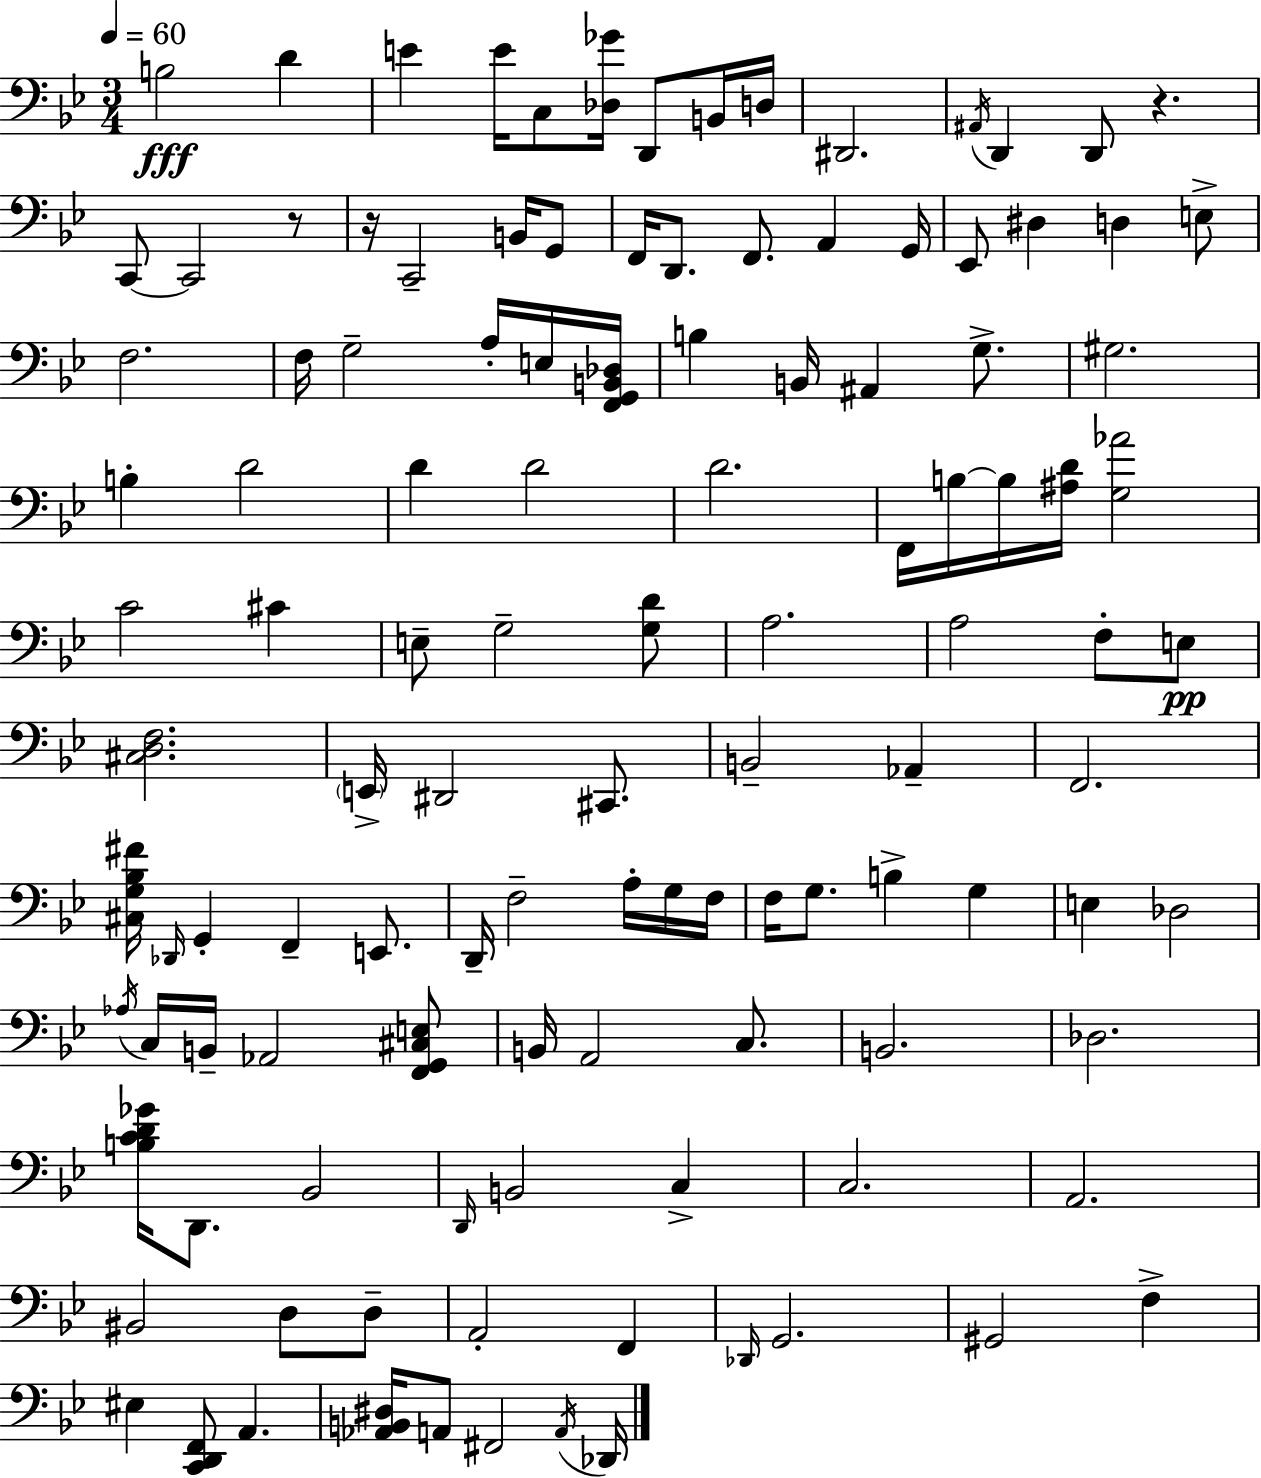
X:1
T:
M:3/4
L:1/8
Q:1/4=60
K:Gm clef=bass
!fff!=B,4 D2 | =E2 =E/2 C, [_D,_G]/2 =D,, =B,,/2 =D,/2 | ^D,,6 | {/^A,,/2} D,,2 D,, z3 |
C,,- C,,4 z | z/2 !tenuto!C,,4 =B,,/2 G,, | F,,/2 D,,3/2 F,,3/2 A,,2 G,,/2 | E,, ^D,2 =D,2 !accent!=E, |
F,6 | F,/2 !tenuto!G,4 .A,/2 =E,/2 [F,,G,,=B,,_D,]/2 | =B,2 =B,,/2 ^A,,2 !accent!G,3/2 | ^G,6 |
.=B,2 D4 | D2 D4 | D6 | F,,/2 =B,/2- =B,/2 [^A,D]/2 [G,_A]4 |
C4 ^C2 | !tenuto!=E, !tenuto!G,4 [G,D] | A,6 | A,4 .F, !pp!=E, |
[^C,D,F,]6 | !accent!=E,,/2 ^D,,4 ^C,,3/2 | !tenuto!=B,,4 !tenuto!_A,,2 | F,,6 |
[^C,G,B,^F]/2 {_D,,/2} .G,,2 !tenuto!=F,,2 =E,,3/2 | !tenuto!D,,/2 !tenuto!F,4 .A,/2 G,/2 F,/2 | F,/2 G,3/2 !accent!=B,2 G,2 | =E,2 _D,4 |
{/_A,/2} C,/2 !tenuto!=B,,/2 _A,,4 [F,,G,,^C,=E,] | =B,,/2 A,,4 C,3/2 | =B,,6 | _D,6 |
[=B,CD_G]/2 D,,3/2 _B,,4 | {D,,/2} =B,,4 !accent!C,2 | C,6 | A,,6 |
^B,,4 D, !tenuto!D, | .A,,4 F,,2 | {_D,,/2} G,,6 | ^G,,4 !accent!F,2 |
^E,2 [C,,D,,F,,] A,,3 | [_A,,=B,,^D,]/2 =A,, ^F,,4 {/=A,,/2} _D,,/2 |]